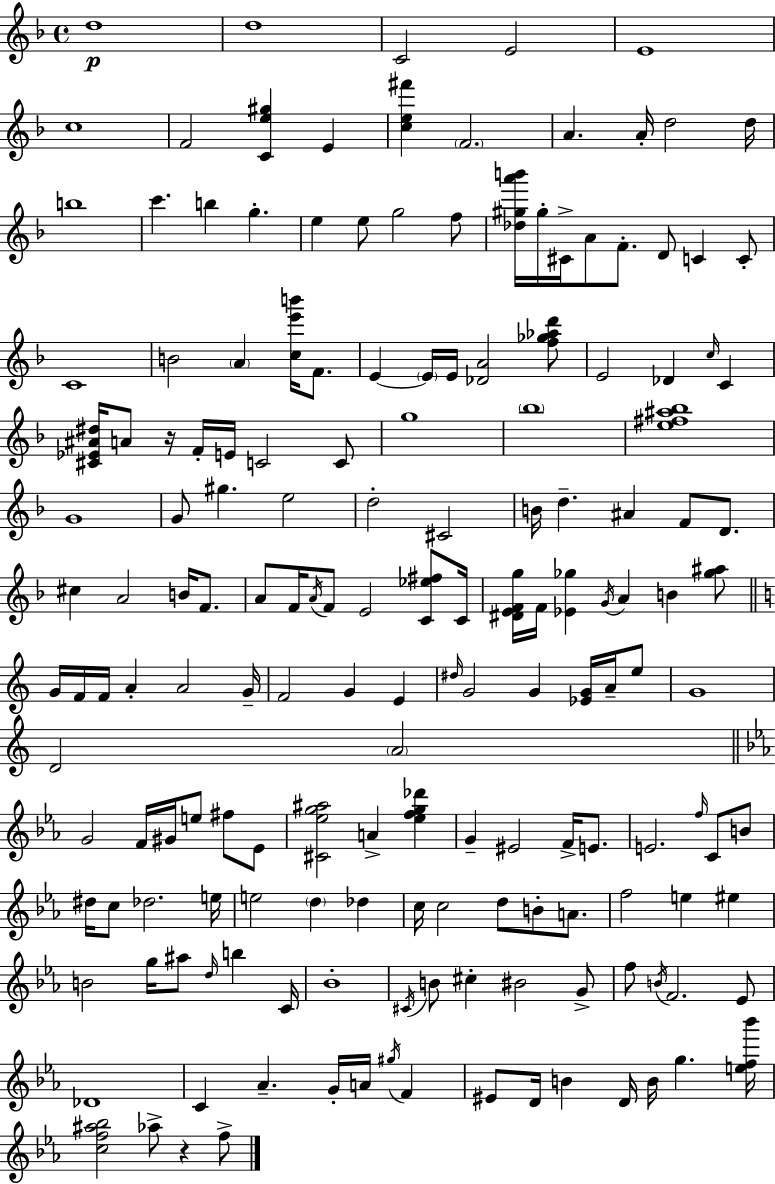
{
  \clef treble
  \time 4/4
  \defaultTimeSignature
  \key f \major
  d''1\p | d''1 | c'2 e'2 | e'1 | \break c''1 | f'2 <c' e'' gis''>4 e'4 | <c'' e'' fis'''>4 \parenthesize f'2. | a'4. a'16-. d''2 d''16 | \break b''1 | c'''4. b''4 g''4.-. | e''4 e''8 g''2 f''8 | <des'' gis'' a''' b'''>16 gis''16-. cis'16-> a'8 f'8.-. d'8 c'4 c'8-. | \break c'1 | b'2 \parenthesize a'4 <c'' e''' b'''>16 f'8. | e'4~ \parenthesize e'16 e'16 <des' a'>2 <f'' ges'' aes'' d'''>8 | e'2 des'4 \grace { c''16 } c'4 | \break <cis' ees' ais' dis''>16 a'8 r16 f'16-. e'16 c'2 c'8 | g''1 | \parenthesize bes''1 | <e'' fis'' ais'' bes''>1 | \break g'1 | g'8 gis''4. e''2 | d''2-. cis'2 | b'16 d''4.-- ais'4 f'8 d'8. | \break cis''4 a'2 b'16 f'8. | a'8 f'16 \acciaccatura { a'16 } f'8 e'2 <c' ees'' fis''>8 c'16 | <dis' e' f' g''>16 f'16 <ees' ges''>4 \acciaccatura { g'16 } a'4 b'4 <ges'' ais''>8 | \bar "||" \break \key c \major g'16 f'16 f'16 a'4-. a'2 g'16-- | f'2 g'4 e'4 | \grace { dis''16 } g'2 g'4 <ees' g'>16 a'16-- e''8 | g'1 | \break d'2 \parenthesize a'2 | \bar "||" \break \key ees \major g'2 f'16 gis'16 e''8 fis''8 ees'8 | <cis' ees'' g'' ais''>2 a'4-> <ees'' f'' g'' des'''>4 | g'4-- eis'2 f'16-> e'8. | e'2. \grace { f''16 } c'8 b'8 | \break dis''16 c''8 des''2. e''16 | e''2 \parenthesize d''4 des''4 | c''16 c''2 d''8 b'8-. a'8. | f''2 e''4 eis''4 | \break b'2 g''16 ais''8 \grace { d''16 } b''4 c'16 | bes'1-. | \acciaccatura { cis'16 } b'8 cis''4-. bis'2 g'8-> | f''8 \acciaccatura { b'16 } f'2. ees'8 | \break des'1 | c'4 aes'4.-- g'16-. a'16 \acciaccatura { gis''16 } f'4 | eis'8 d'16 b'4 d'16 b'16 g''4. <e'' f'' bes'''>16 | <c'' f'' ais'' bes''>2 aes''8-> r4 f''8-> | \break \bar "|."
}